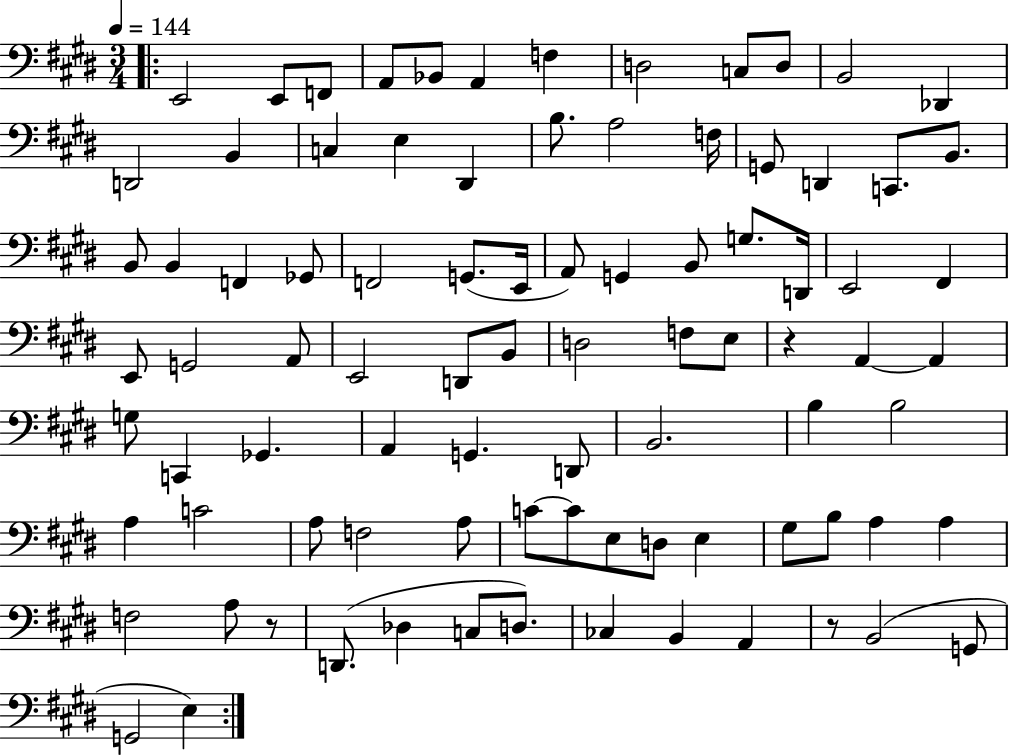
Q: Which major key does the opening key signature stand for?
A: E major